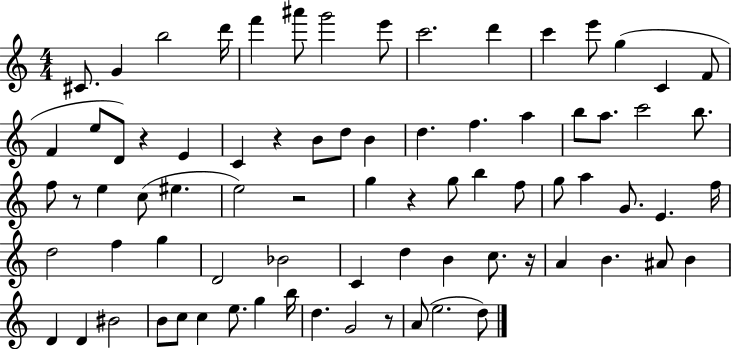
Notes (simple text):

C#4/e. G4/q B5/h D6/s F6/q A#6/e G6/h E6/e C6/h. D6/q C6/q E6/e G5/q C4/q F4/e F4/q E5/e D4/e R/q E4/q C4/q R/q B4/e D5/e B4/q D5/q. F5/q. A5/q B5/e A5/e. C6/h B5/e. F5/e R/e E5/q C5/e E#5/q. E5/h R/h G5/q R/q G5/e B5/q F5/e G5/e A5/q G4/e. E4/q. F5/s D5/h F5/q G5/q D4/h Bb4/h C4/q D5/q B4/q C5/e. R/s A4/q B4/q. A#4/e B4/q D4/q D4/q B#4/h B4/e C5/e C5/q E5/e. G5/q B5/s D5/q. G4/h R/e A4/e E5/h. D5/e